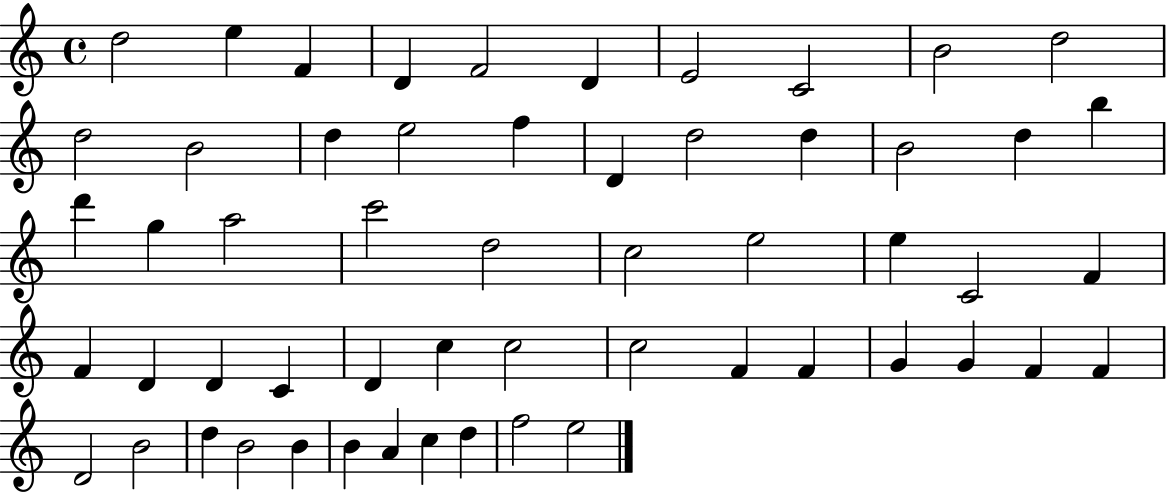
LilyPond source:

{
  \clef treble
  \time 4/4
  \defaultTimeSignature
  \key c \major
  d''2 e''4 f'4 | d'4 f'2 d'4 | e'2 c'2 | b'2 d''2 | \break d''2 b'2 | d''4 e''2 f''4 | d'4 d''2 d''4 | b'2 d''4 b''4 | \break d'''4 g''4 a''2 | c'''2 d''2 | c''2 e''2 | e''4 c'2 f'4 | \break f'4 d'4 d'4 c'4 | d'4 c''4 c''2 | c''2 f'4 f'4 | g'4 g'4 f'4 f'4 | \break d'2 b'2 | d''4 b'2 b'4 | b'4 a'4 c''4 d''4 | f''2 e''2 | \break \bar "|."
}